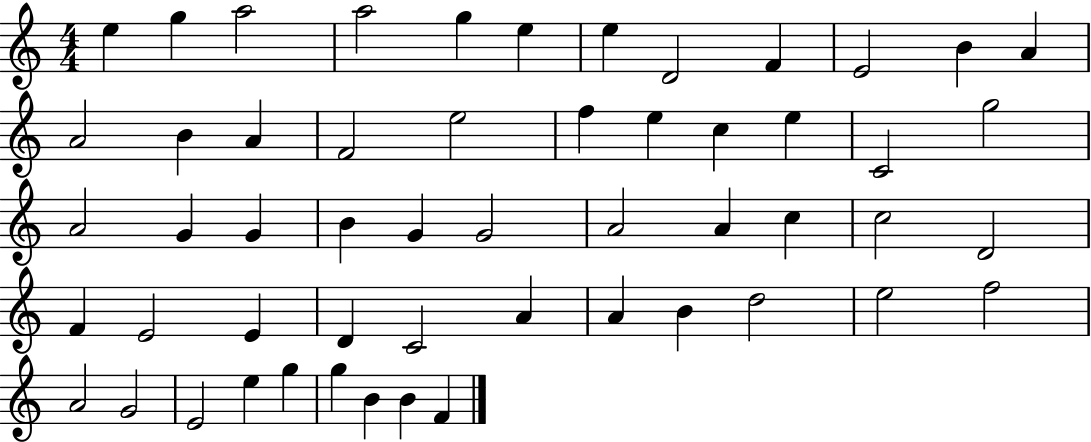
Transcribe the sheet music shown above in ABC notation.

X:1
T:
M:4/4
L:1/8
K:C
e2 g2 a4 | a4 g2 e2 | e2 D4 F2 | E4 B2 A2 |
A4 B2 A2 | F4 e4 | f2 e2 c2 e2 | C4 g4 |
A4 G2 G2 | B2 G2 G4 | A4 A2 c2 | c4 D4 |
F2 E4 E2 | D2 C4 A2 | A2 B2 d4 | e4 f4 |
A4 G4 | E4 e2 g2 | g2 B2 B2 F2 |]